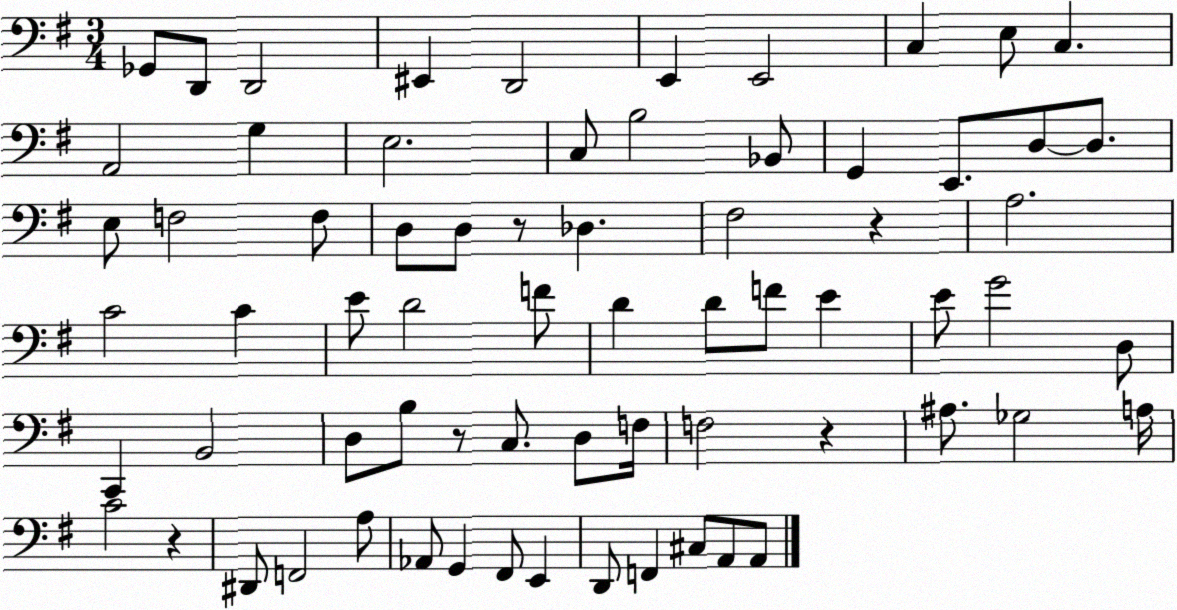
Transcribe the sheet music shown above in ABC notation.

X:1
T:
M:3/4
L:1/8
K:G clef=bass
_G,, D,, D,,4 | ^E,,2 D,,4 | E,,2 E,,4 | C,2 E, C,3 |
A,,4 G,2 | E,6 | C, B,4 _B,, | G,,2 E,,3/2 D,- D,3/2 |
E, =F,4 =F, | D, D, z _D,3 | F,4 z2 | A,6 |
C4 C2 | E D4 =F | D2 D =F E2 | E G4 D, |
C,,2 B,,4 | D, B, z C,3/2 D, =F,/2 | =F,4 z2 | ^A,3/2 _G,4 =A,/2 |
C4 z2 | ^D,, =F,,4 A, | _A,, G,,2 F,, E,,2 | D,, =F,,2 ^C, A,, A,, |]